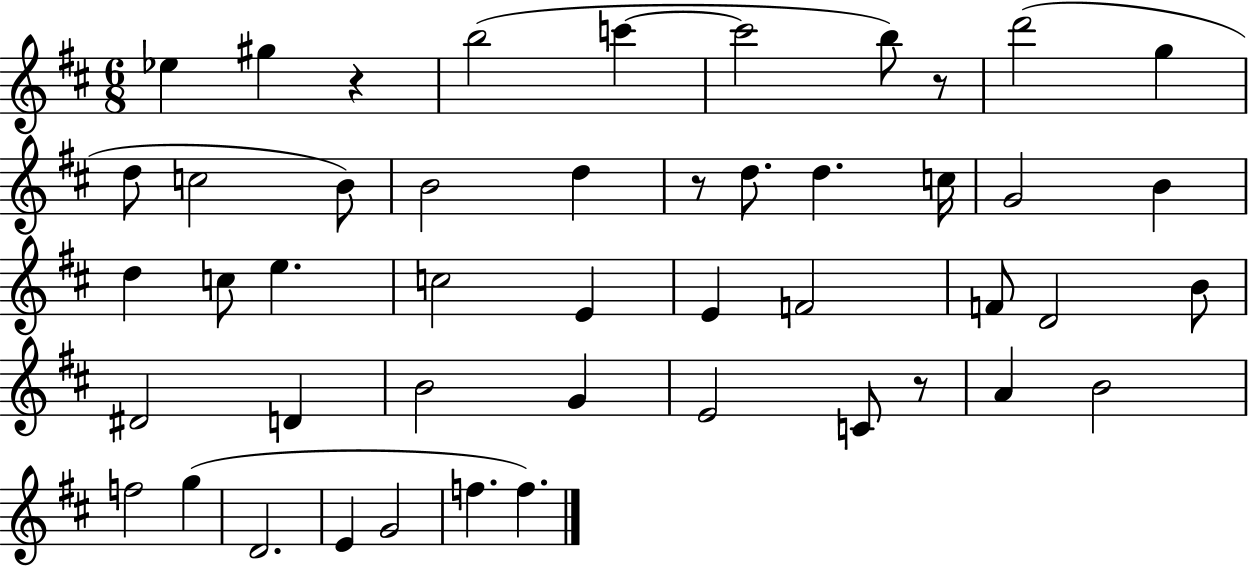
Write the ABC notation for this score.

X:1
T:
M:6/8
L:1/8
K:D
_e2 ^g2 z2 | (b4 =c'2- | =c'4 b) z | (d'4 g2 |
d =c4 B) | B4 d2 | z d3/2 d3 =c/2 | G4 B2 |
d2 =c e3 | =c4 E2 | E2 =F4 | =F D4 B |
^D4 =D2 | B4 G2 | E4 =C z | A2 B4 |
=f4 (g2 | D6 | E2 G4 | =f3 =f3) |]